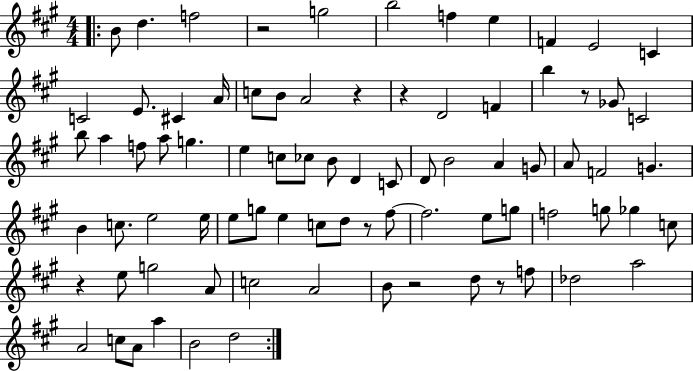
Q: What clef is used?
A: treble